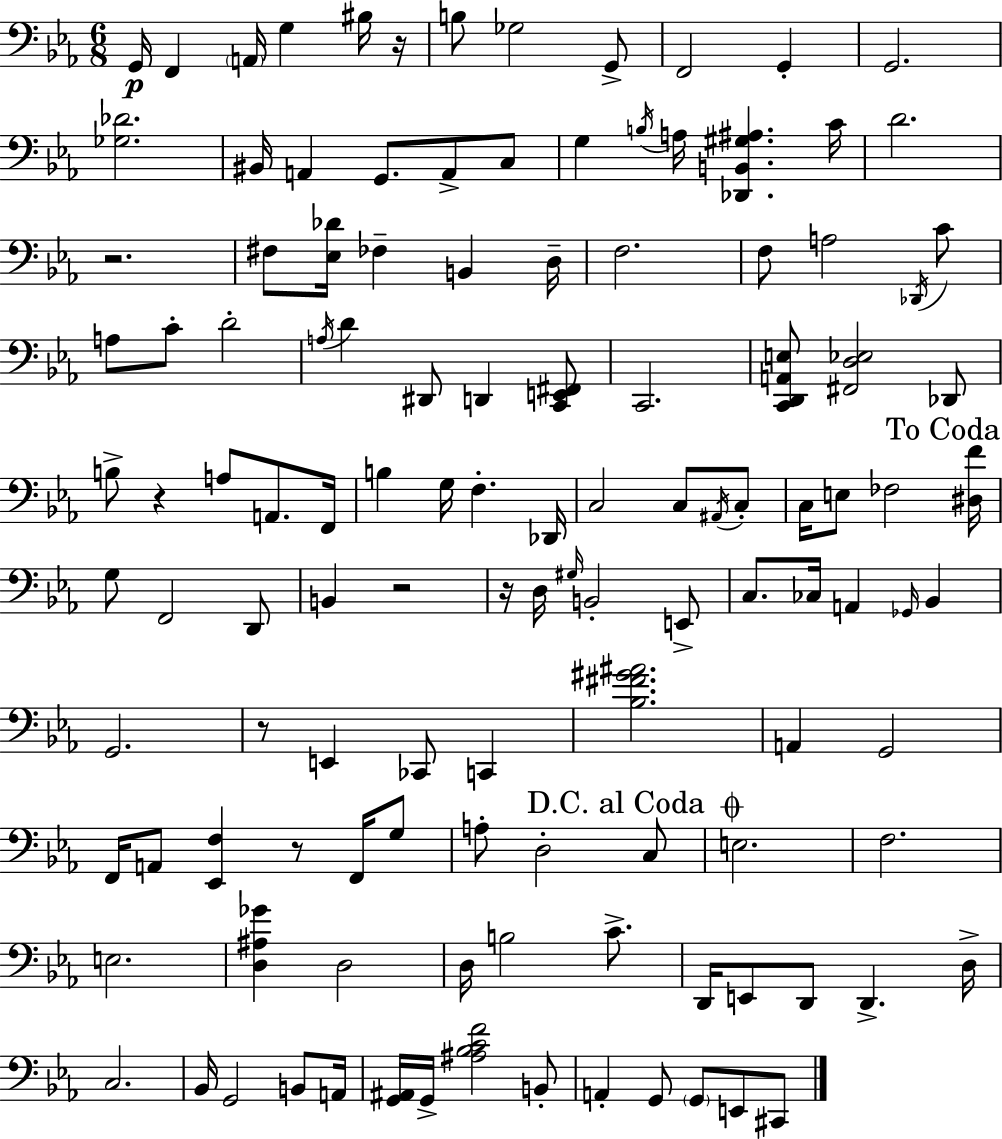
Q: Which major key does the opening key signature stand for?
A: Eb major